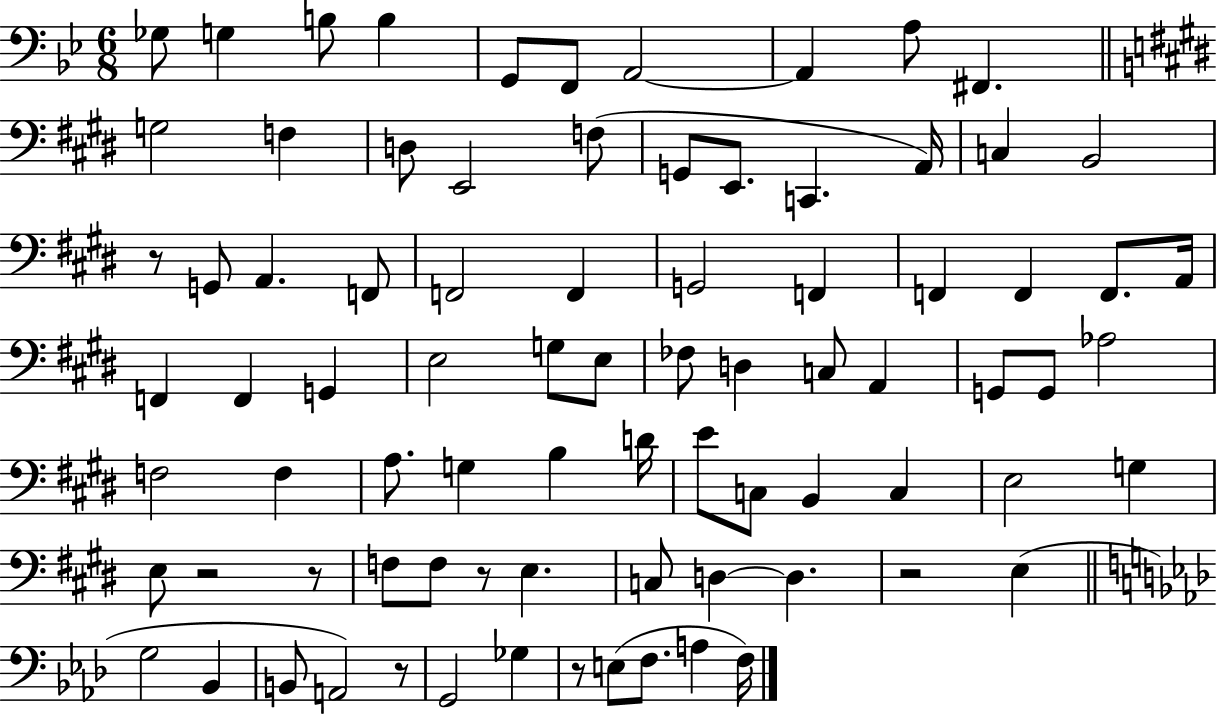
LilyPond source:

{
  \clef bass
  \numericTimeSignature
  \time 6/8
  \key bes \major
  ges8 g4 b8 b4 | g,8 f,8 a,2~ | a,4 a8 fis,4. | \bar "||" \break \key e \major g2 f4 | d8 e,2 f8( | g,8 e,8. c,4. a,16) | c4 b,2 | \break r8 g,8 a,4. f,8 | f,2 f,4 | g,2 f,4 | f,4 f,4 f,8. a,16 | \break f,4 f,4 g,4 | e2 g8 e8 | fes8 d4 c8 a,4 | g,8 g,8 aes2 | \break f2 f4 | a8. g4 b4 d'16 | e'8 c8 b,4 c4 | e2 g4 | \break e8 r2 r8 | f8 f8 r8 e4. | c8 d4~ d4. | r2 e4( | \break \bar "||" \break \key f \minor g2 bes,4 | b,8 a,2) r8 | g,2 ges4 | r8 e8( f8. a4 f16) | \break \bar "|."
}